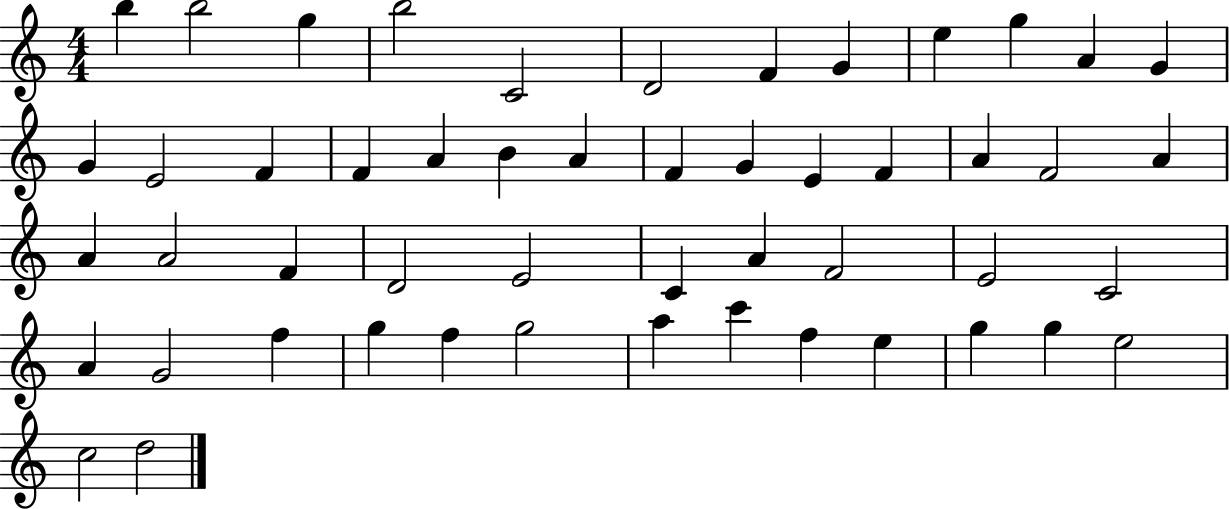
X:1
T:
M:4/4
L:1/8
K:C
b2 b4 g2 | b4 C4 | D4 F2 G2 | e2 g2 A2 G2 |
G2 E4 F2 | F2 A2 B2 A2 | F2 G2 E2 F2 | A2 F4 A2 |
A2 A4 F2 | D4 E4 | C2 A2 F4 | E4 C4 |
A2 G4 f2 | g2 f2 g4 | a2 c'2 f2 e2 | g2 g2 e4 |
c4 d4 |]